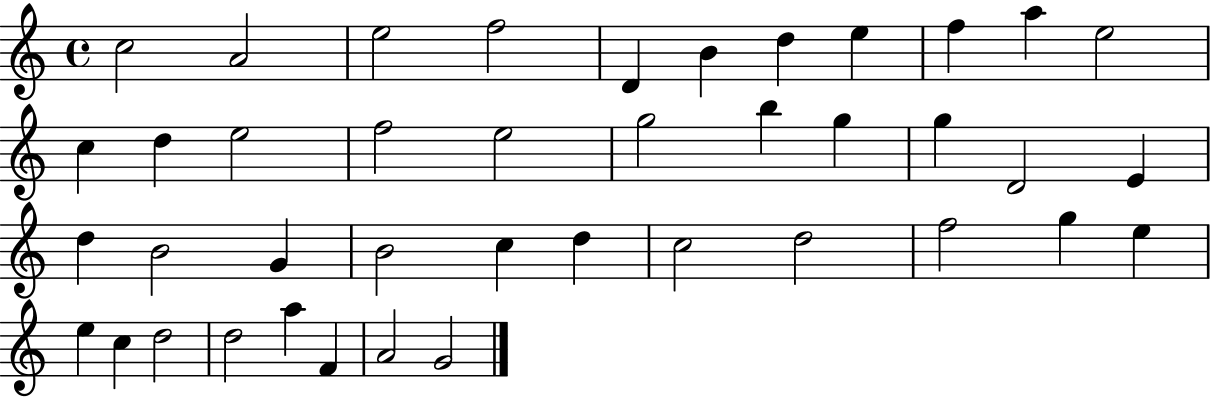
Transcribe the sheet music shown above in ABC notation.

X:1
T:
M:C
L:1/8
K:C
c4 A4 | e4 f4 | D2 B2 d2 e2 | f2 a2 e4 |
c2 d2 e4 | f4 e4 | g4 b2 g2 | g2 D4 E2 |
d2 B4 G2 | B4 c2 d2 | c4 d4 | f4 g2 e2 |
e2 c2 d4 | d4 a2 F2 | A4 G4 |]